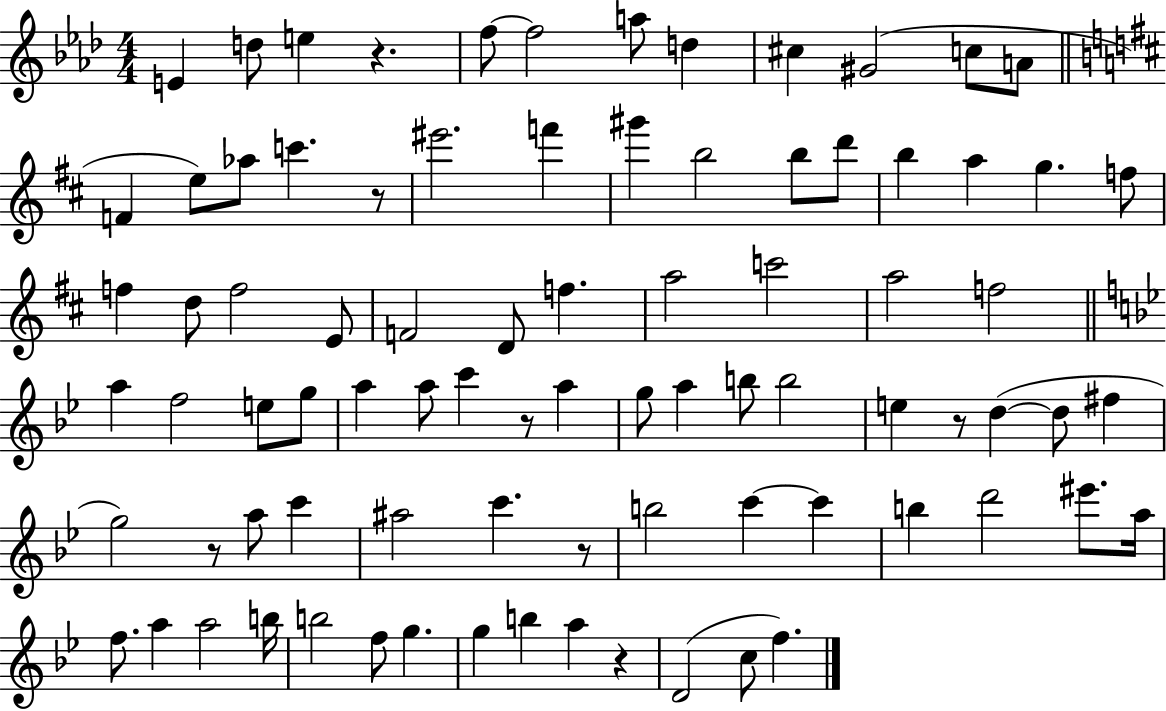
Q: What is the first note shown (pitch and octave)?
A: E4